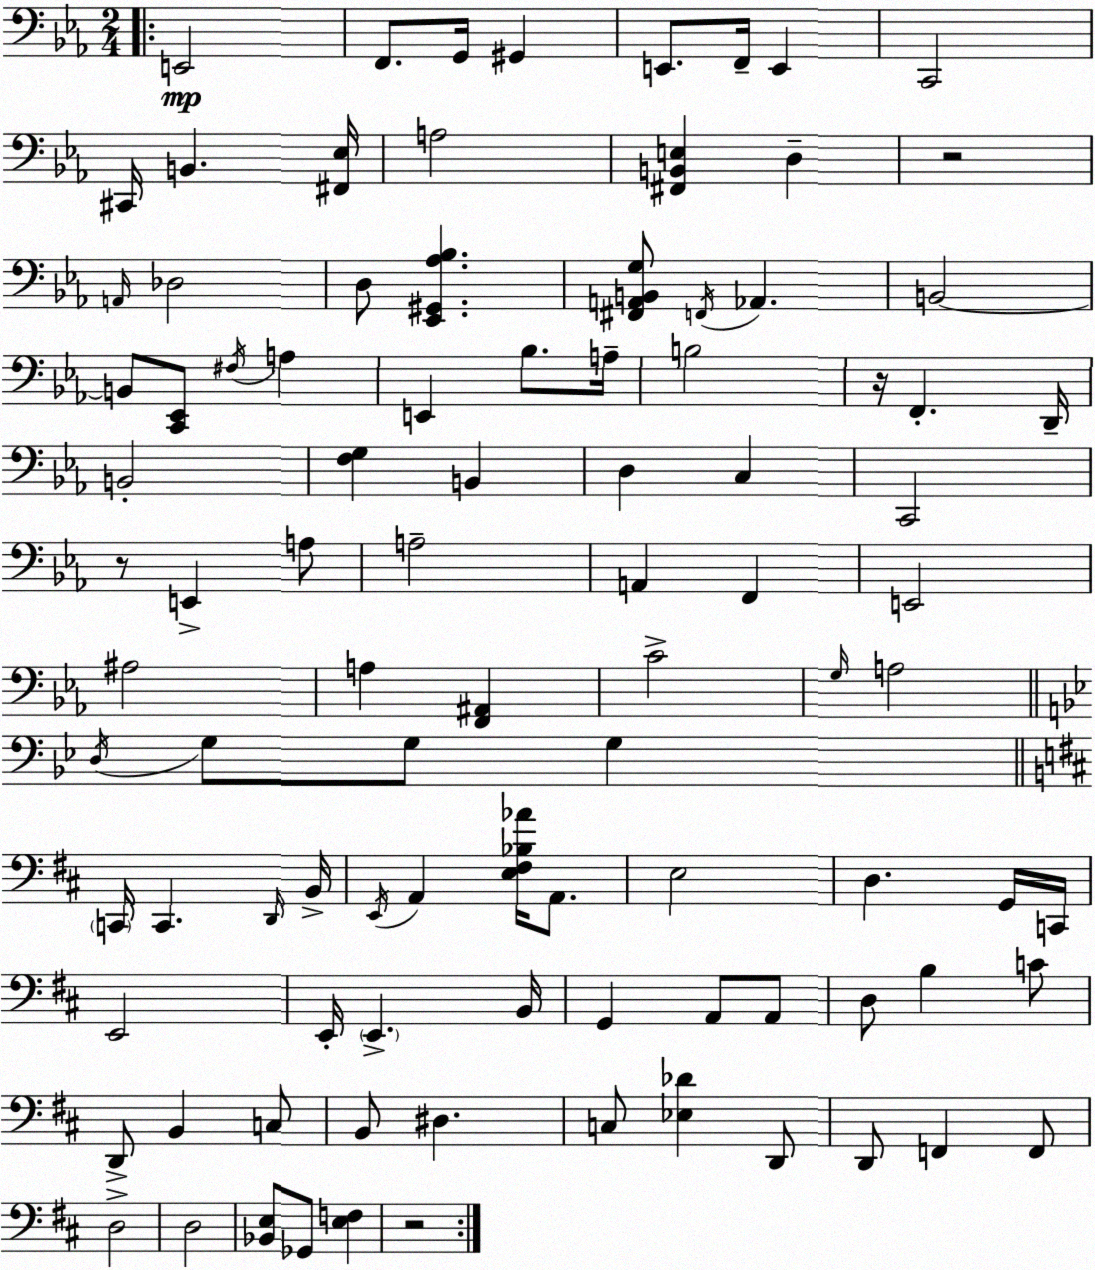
X:1
T:
M:2/4
L:1/8
K:Eb clef=bass
|: !mp!=E,,4 | F,,3/2 G,,/2 ^G,,2 | =E,,3/2 !tenuto!F,,/2 =E,,2 | C,,4 |
^C,,/2 =B,,3 [^F,,E,]/2 | =A,4 | [^F,,=B,,=E,]2 !tenuto!D,2 | z4 |
{=A,,/2} _D,4 | D, [E,,^G,,A,B,]3 | [^F,,=A,,=B,,G,] {/=F,,/2} _A,,3 | =B,,4- |
=B,, [C,,E,,] {/^F,/2} =A,2 | =E,,2 B,3/2 !tenuto!=A,/2 | =B,4 | z/2 .F,,3 !tenuto!D,,/2 |
.=B,,4 | [F,G,]2 =B,,2 | D,2 C,2 | C,,4 |
z !accent!=E,,2 =A, | !tenuto!=A,4 | =A,,2 F,,2 | =E,,4 |
^A,4 | =A,2 [F,,^A,,]2 | !accent!C4 | {G,/2} =A,4 ||
K:Bb clef=bass
{/D,/2} G, G, G,2 ||
K:D clef=bass
=C,,/2 =C,,3 {D,,/2} !accent!B,,/2 | {/E,,/2} A,,2 [E,F,_B,_A]/2 =A,,3/2 | E,4 | D,3 G,,/2 =C,,/2 |
E,,4 | .E,,/2 !accent!E,,3 B,,/2 | G,,2 A,, A,, | D, B,2 =C |
!accent!D,, B,,2 =C, | B,, ^D,3 | =C, [_E,_D]2 =D,, | D,, =F,,2 =F,, |
!accent!D,4 | D,4 | [_B,,E,] _G,, [E,=F,]2 | z4 :|